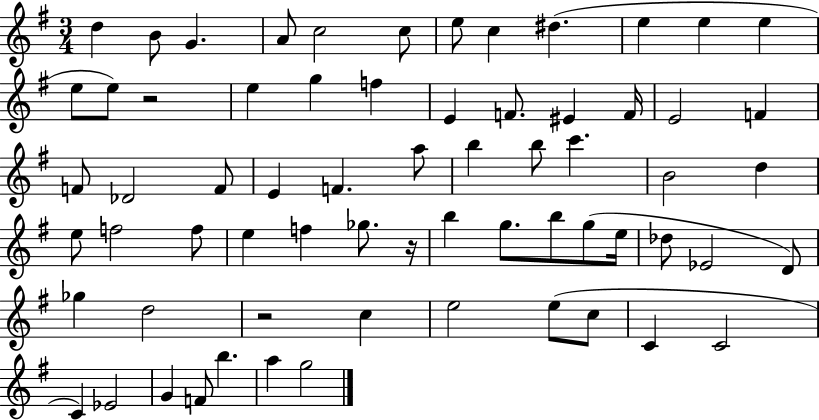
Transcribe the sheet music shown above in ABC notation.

X:1
T:
M:3/4
L:1/8
K:G
d2 B G3 | A c4 c | e c2 (^d3 | e2 e2 e2 |
e e) z4 | e2 g2 =f2 | E2 =F3/2 ^E2 =F/2 | E4 =F2 |
=F _D4 =F | E2 =F3 a | b2 b c'3 | B4 d2 |
e =f4 =f | e2 =f2 _g3/2 z/2 | b2 g3/2 b (g e/2 | _d _E4 =D) |
_g2 d4 | z4 c2 | e4 (e c | C2 C4 |
C2) _E4 | G2 =F b3 | a2 g4 |]